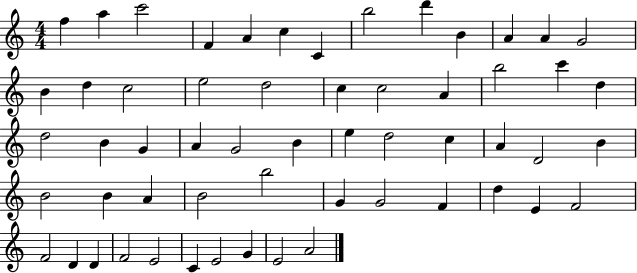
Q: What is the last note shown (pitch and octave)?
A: A4